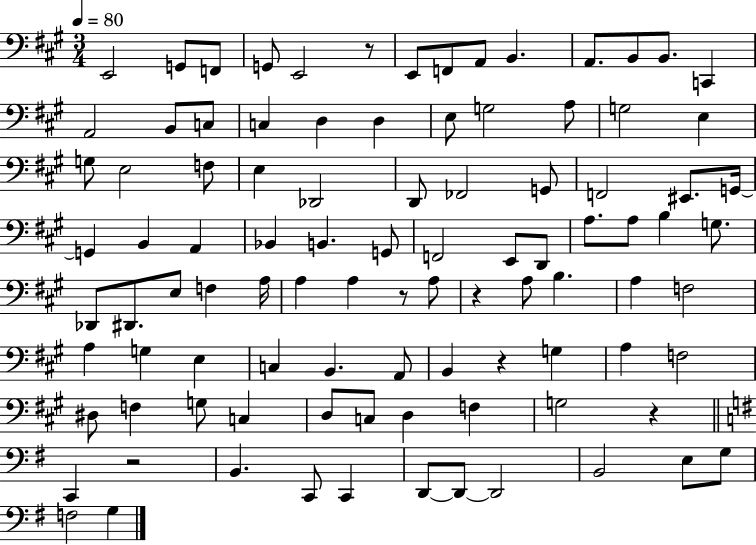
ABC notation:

X:1
T:
M:3/4
L:1/8
Q:1/4=80
K:A clef=bass
E,,4 =G,, =F,, | =G,, E,,4 z | E,, =F,, A,, B,,3 | A,,3/2 B,, B,,3/2 =C,,2 |
A,,4 B,, =C, | =C,2 D,2 D,2 | E, =G,4 A, | =G,4 E,2 |
=G, E,4 =F, | E,2 _D,,4 | D,, _F,,4 =G,, | =F,,4 ^E,,3/2 =G,,/2- |
=G,,2 B,,2 A,,2 | _B,,2 =B,,3 =G,, | =F,,4 E,, D,, | A,3/2 A, B,2 =G,3/2 |
_D,, ^D,,3/2 E, =F,2 A,/2 | A,2 A,2 z A, | z2 A, B,3 | A,2 =F,4 |
A,2 =G,2 E,2 | =C,2 B,,3 A,, | B,,2 z2 =G,2 | A,2 =F,4 |
^D, =F,2 =G, =C,2 | D, =C, D,2 =F,2 | =G,4 z2 ||
K:Em clef=bass
C,,2 z4 | B,,3 C,, C,,2 | D,,- D,,- D,,4 | B,,4 E, G, |
=F,4 G,2 |]